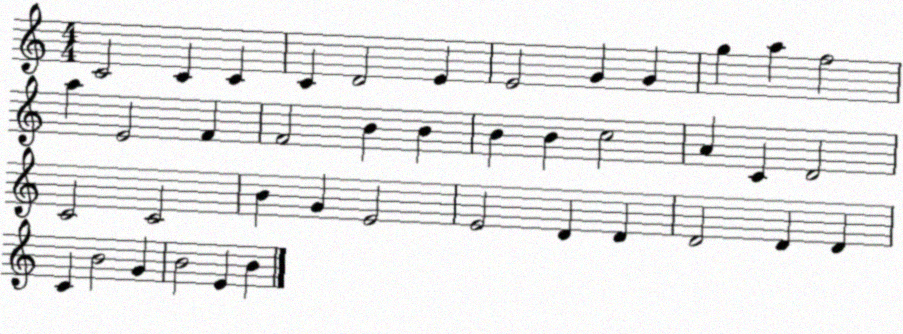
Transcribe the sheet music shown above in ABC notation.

X:1
T:
M:4/4
L:1/8
K:C
C4 C2 C2 | C2 D4 E2 | E4 G2 G2 | g2 a2 f4 |
a2 E4 F2 | F4 B2 B2 | B2 B2 c4 | A2 C2 D4 |
C4 C4 | B2 G2 E4 | E4 D2 D2 | D4 D2 D2 |
C2 B4 G2 | B4 E2 B2 |]